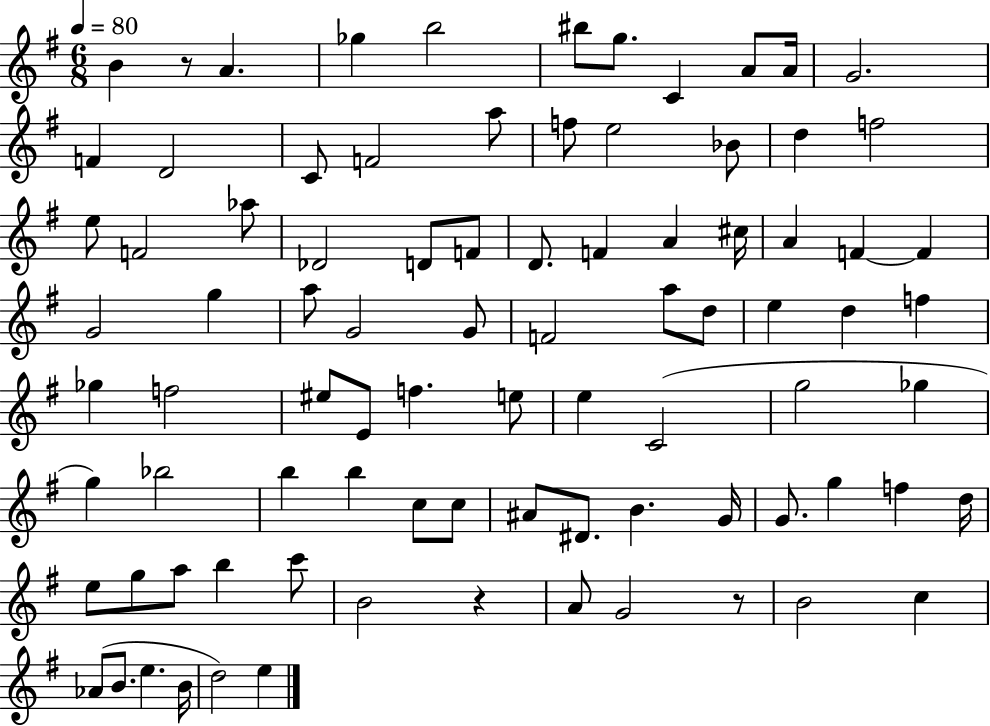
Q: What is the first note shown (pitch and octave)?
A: B4